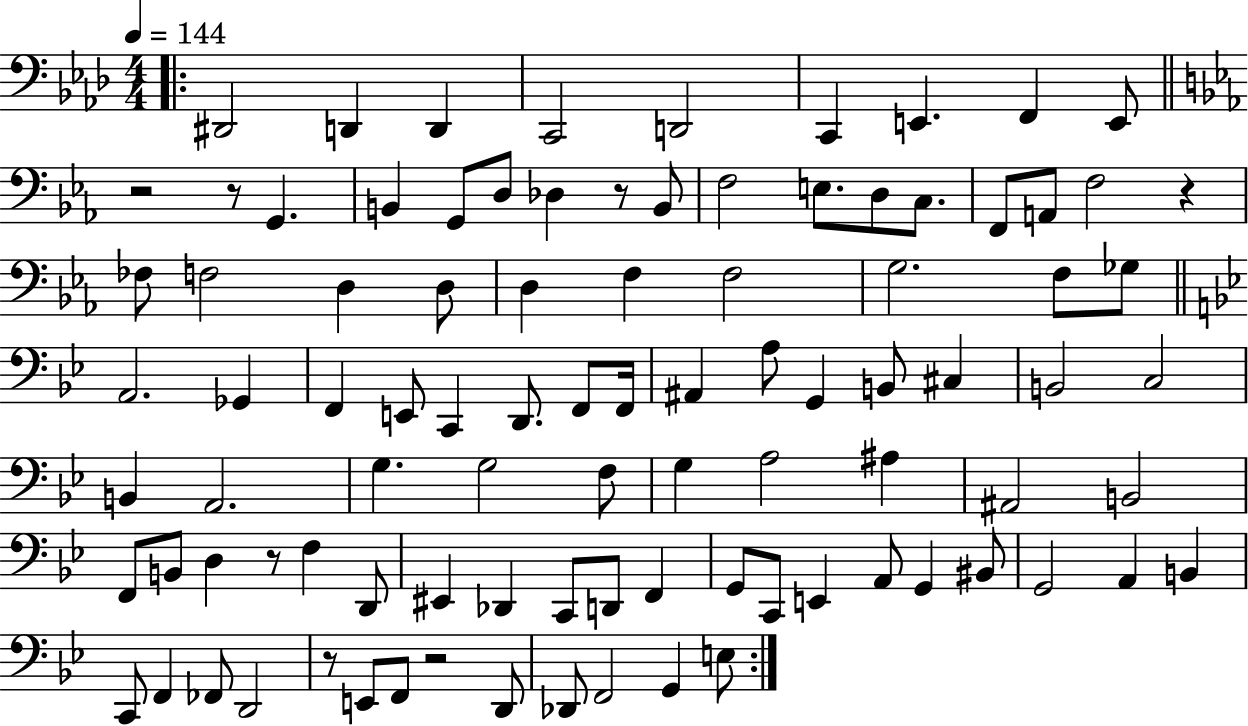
X:1
T:
M:4/4
L:1/8
Q:1/4=144
K:Ab clef=bass
|: ^D,,4 =D,,2 =D,,2 | C,,4 =D,,4 | C,,2 =E,,3 F,,2 =E,, ||
K:Eb clef=bass
z4 z G,,3 | =B,,2 G,, D, _D,2 z =B,, | F,4 =E,3/2 D, C,3/2 | F,, =A,, F,4 z2 |
_F, =F,4 D,2 D, | D,2 F,2 F,4 | G,6 F, _G, ||
K:Bb clef=bass
A,,6 _G,,2 | F,,2 =E,, C,,2 D,,3/2 F,, F,,/2 | ^A,,2 =A, G,,2 =B,, ^C,2 | =B,,4 C,4 |
=B,,2 A,,6 | G,3 G,4 F, | G,2 A,4 ^A,2 | ^A,,4 =B,,4 |
F,, =B,, D,2 z F,2 D,, | ^E,,2 _D,,2 C,, =D,, F,,2 | G,, C,, =E,,2 A,, G,,2 ^B,, | G,,4 A,,2 =B,,2 |
C,, F,,2 _F,, D,,4 | z =E,, F,, z4 D,, | _D,, F,,4 G,,2 =E, :|